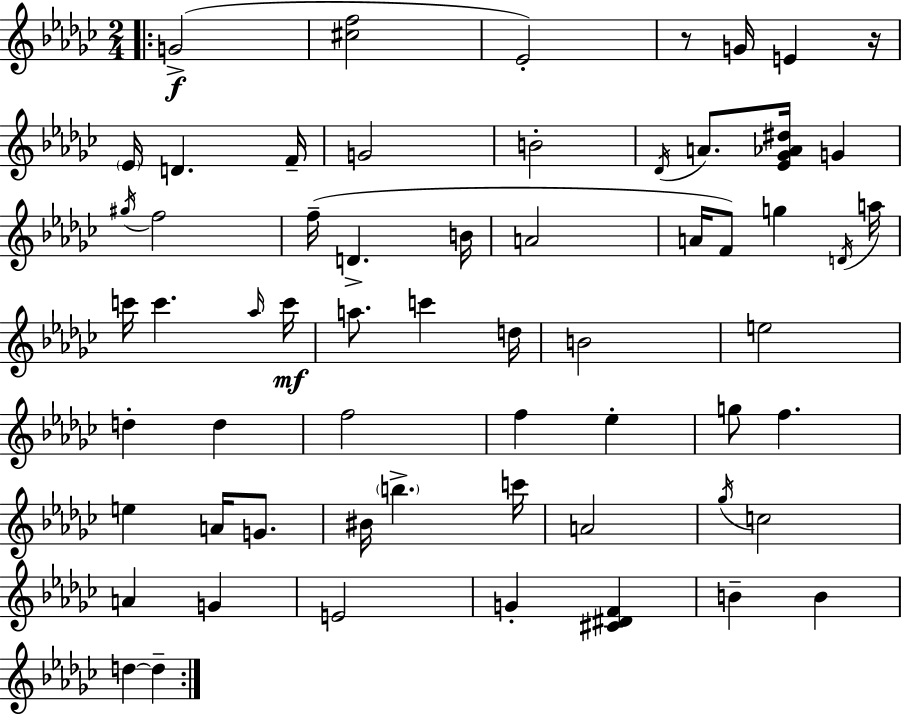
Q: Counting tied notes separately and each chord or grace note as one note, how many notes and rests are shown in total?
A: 61